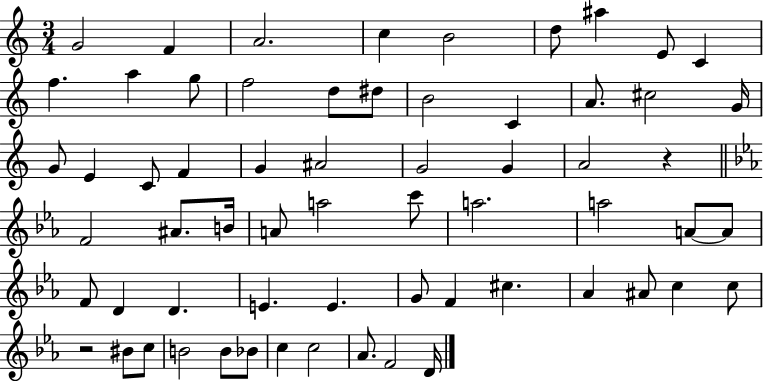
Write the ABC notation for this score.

X:1
T:
M:3/4
L:1/8
K:C
G4 F2 | A6 | c2 B4 | d ^a2 E C2 |
f3 a2 g | f4 d ^d | B4 C2 | A3/2 ^c4 G/2 |
G E2 C F2 | G2 ^A4 | G4 G2 | A4 z2 ||
K:Cm
F4 ^A3/2 =B/2 | =A =a4 c' | =a6 | =a4 =A- =A |
F D2 D3 | =E3 =E3 | G F2 ^c3 | A2 ^A c2 c |
z4 ^B c | =B4 =B _B | c2 c4 | A3/2 F4 D/2 |]